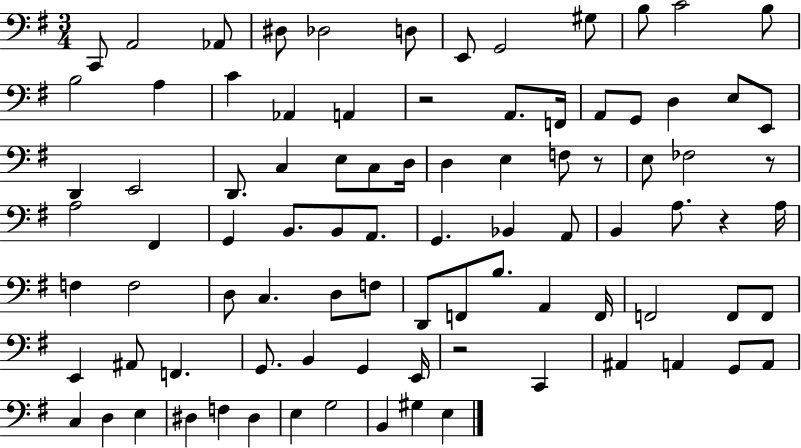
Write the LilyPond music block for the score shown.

{
  \clef bass
  \numericTimeSignature
  \time 3/4
  \key g \major
  c,8 a,2 aes,8 | dis8 des2 d8 | e,8 g,2 gis8 | b8 c'2 b8 | \break b2 a4 | c'4 aes,4 a,4 | r2 a,8. f,16 | a,8 g,8 d4 e8 e,8 | \break d,4 e,2 | d,8. c4 e8 c8 d16 | d4 e4 f8 r8 | e8 fes2 r8 | \break a2 fis,4 | g,4 b,8. b,8 a,8. | g,4. bes,4 a,8 | b,4 a8. r4 a16 | \break f4 f2 | d8 c4. d8 f8 | d,8 f,8 b8. a,4 f,16 | f,2 f,8 f,8 | \break e,4 ais,8 f,4. | g,8. b,4 g,4 e,16 | r2 c,4 | ais,4 a,4 g,8 a,8 | \break c4 d4 e4 | dis4 f4 dis4 | e4 g2 | b,4 gis4 e4 | \break \bar "|."
}